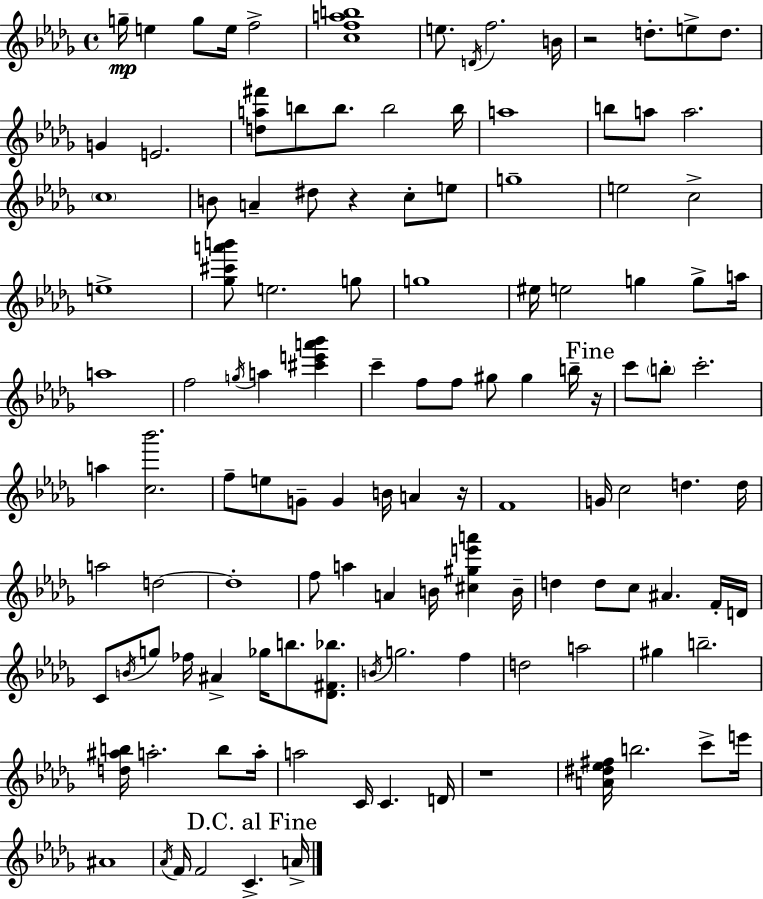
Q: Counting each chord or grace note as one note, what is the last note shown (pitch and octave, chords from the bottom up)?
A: A4